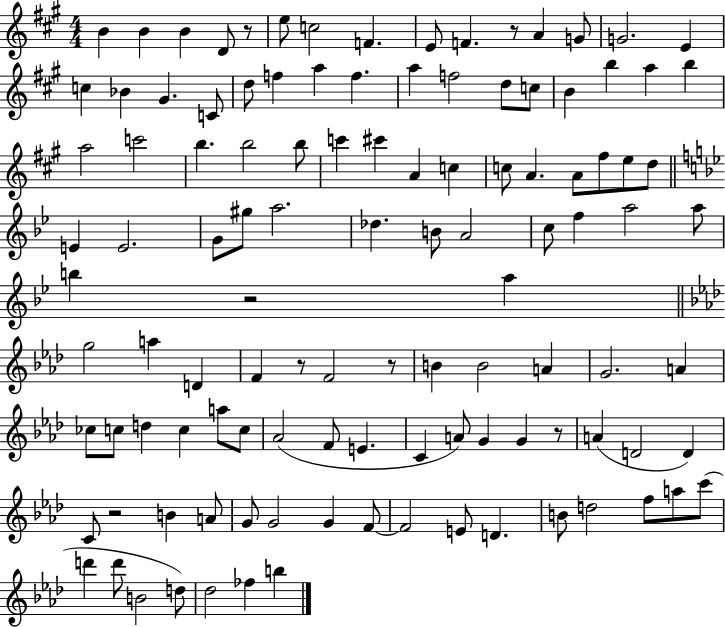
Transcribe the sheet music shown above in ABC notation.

X:1
T:
M:4/4
L:1/8
K:A
B2 B2 B2 D z | e =c4 =F3 | E =F3 z A2 =G | =G6 E2 |
=c2 _B2 G3 =C | d =f2 a2 =f3 | a2 =f4 d =c | B2 b2 a2 b2 |
a4 =c'4 | b3 b4 b | =c'2 ^c'2 A2 =c2 | =c A3 A f e d ||
K:Gm
=E2 =E6 | G ^g a6 | _d3 =B A4 | c f2 a4 a |
=b2 z4 a2 ||
K:Fm
g4 =a2 =D2 | F2 z F4 z | =B2 =B4 =A2 | G6 =A2 |
_c =c =d2 =c2 =a =c | (A4 F =E3 | C2 =A) G2 G2 z | (=A2 =D4 =D2) |
C z4 =B2 =A | G G4 G2 F- | F4 =E =D3 | =B =d4 f =a (c' |
=d'2 =d' =B4 =d) | d4 _f2 =b2 |]